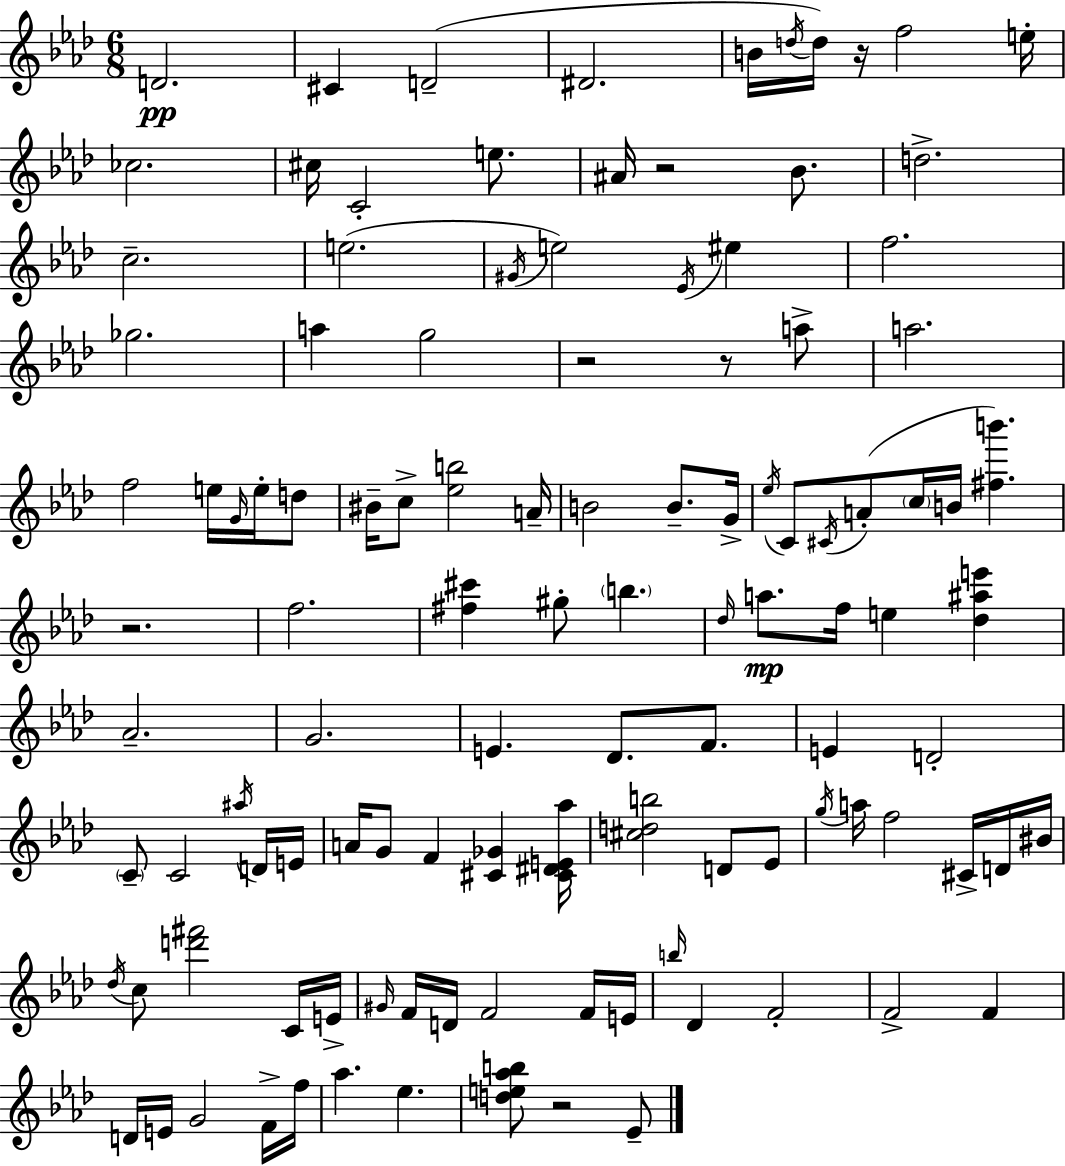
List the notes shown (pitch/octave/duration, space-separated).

D4/h. C#4/q D4/h D#4/h. B4/s {D5/s} D5/s R/s F5/h E5/s Cb5/h. C#5/s C4/h E5/e. A#4/s R/h Bb4/e. D5/h. C5/h. E5/h. {G#4/s} E5/h {Eb4/s} E#5/q F5/h. Gb5/h. A5/q G5/h R/h R/e A5/e A5/h. F5/h E5/s {G4/s} E5/s D5/e B#4/s C5/e [Eb5,B5]/h A4/s B4/h B4/e. G4/s {Eb5/s} C4/e {C#4/s} A4/e C5/s B4/s [F#5,B6]/q. R/h. F5/h. [F#5,C#6]/q G#5/e B5/q. {Db5/s} A5/e. F5/s E5/q [Db5,A#5,E6]/q Ab4/h. G4/h. E4/q. Db4/e. F4/e. E4/q D4/h C4/e C4/h {A#5/s} D4/s E4/s A4/s G4/e F4/q [C#4,Gb4]/q [C#4,D#4,E4,Ab5]/s [C#5,D5,B5]/h D4/e Eb4/e {G5/s} A5/s F5/h C#4/s D4/s B#4/s {Db5/s} C5/e [D6,F#6]/h C4/s E4/s {G#4/s} F4/s D4/s F4/h F4/s E4/s {B5/s} Db4/q F4/h F4/h F4/q D4/s E4/s G4/h F4/s F5/s Ab5/q. Eb5/q. [D5,E5,Ab5,B5]/e R/h Eb4/e